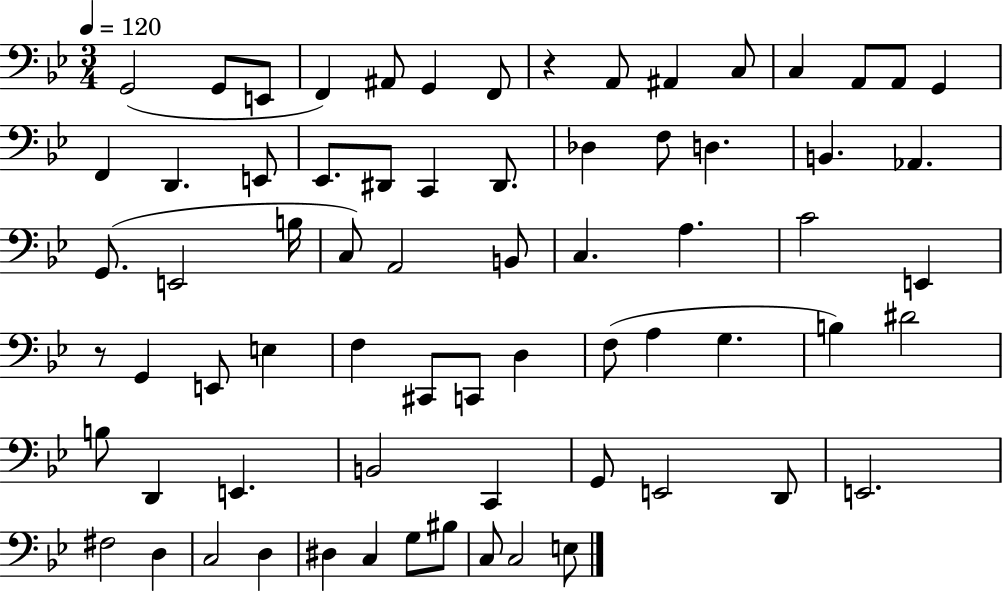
{
  \clef bass
  \numericTimeSignature
  \time 3/4
  \key bes \major
  \tempo 4 = 120
  g,2( g,8 e,8 | f,4) ais,8 g,4 f,8 | r4 a,8 ais,4 c8 | c4 a,8 a,8 g,4 | \break f,4 d,4. e,8 | ees,8. dis,8 c,4 dis,8. | des4 f8 d4. | b,4. aes,4. | \break g,8.( e,2 b16 | c8) a,2 b,8 | c4. a4. | c'2 e,4 | \break r8 g,4 e,8 e4 | f4 cis,8 c,8 d4 | f8( a4 g4. | b4) dis'2 | \break b8 d,4 e,4. | b,2 c,4 | g,8 e,2 d,8 | e,2. | \break fis2 d4 | c2 d4 | dis4 c4 g8 bis8 | c8 c2 e8 | \break \bar "|."
}